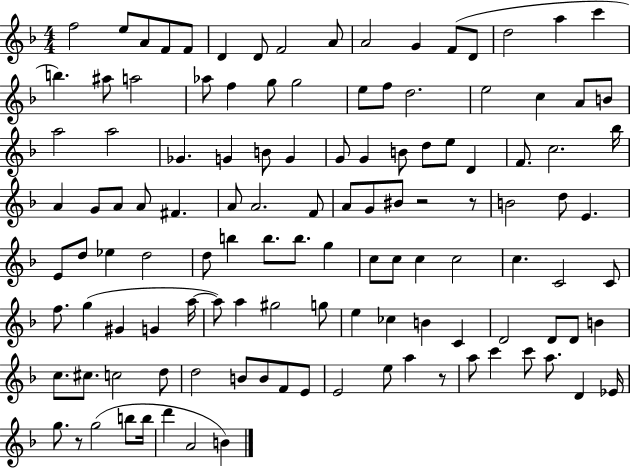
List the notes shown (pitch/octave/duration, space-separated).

F5/h E5/e A4/e F4/e F4/e D4/q D4/e F4/h A4/e A4/h G4/q F4/e D4/e D5/h A5/q C6/q B5/q. A#5/e A5/h Ab5/e F5/q G5/e G5/h E5/e F5/e D5/h. E5/h C5/q A4/e B4/e A5/h A5/h Gb4/q. G4/q B4/e G4/q G4/e G4/q B4/e D5/e E5/e D4/q F4/e. C5/h. Bb5/s A4/q G4/e A4/e A4/e F#4/q. A4/e A4/h. F4/e A4/e G4/e B#4/e R/h R/e B4/h D5/e E4/q. E4/e D5/e Eb5/q D5/h D5/e B5/q B5/e. B5/e. G5/q C5/e C5/e C5/q C5/h C5/q. C4/h C4/e F5/e. G5/q G#4/q G4/q A5/s A5/e A5/q G#5/h G5/e E5/q Cb5/q B4/q C4/q D4/h D4/e D4/e B4/q C5/e. C#5/e. C5/h D5/e D5/h B4/e B4/e F4/e E4/e E4/h E5/e A5/q R/e A5/e C6/q C6/e A5/e. D4/q Eb4/s G5/e. R/e G5/h B5/e B5/s D6/q A4/h B4/q